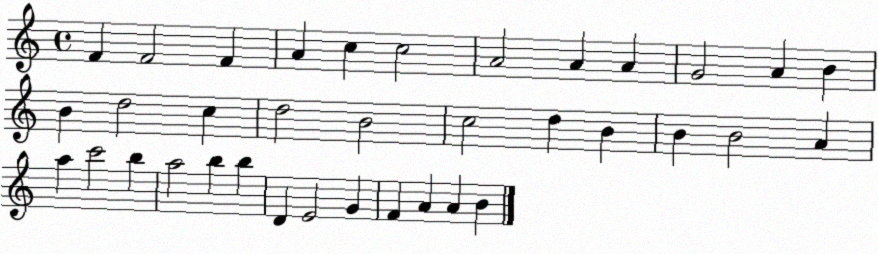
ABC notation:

X:1
T:
M:C
L:1/8
K:C
F2 F4 F2 | A2 c2 c4 | A4 A2 A2 | G4 A2 B2 |
B2 d4 c2 | d4 B4 | c4 d2 B2 | B2 B4 A2 |
a2 c'4 b2 | a4 b2 b2 | D2 E4 G2 | F2 A2 A2 B2 |]